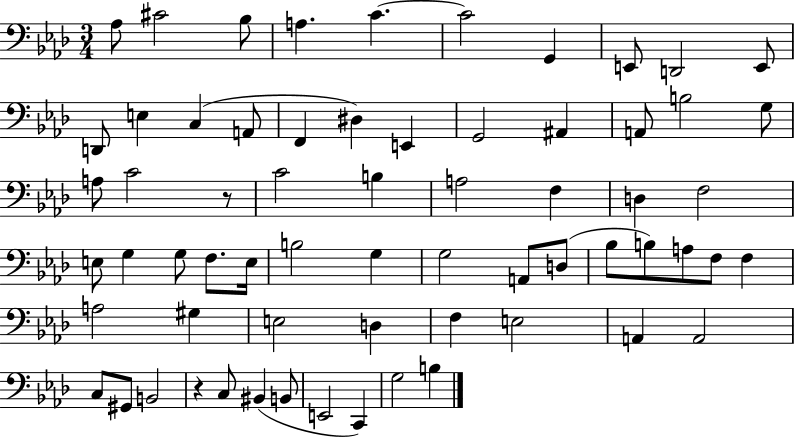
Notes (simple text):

Ab3/e C#4/h Bb3/e A3/q. C4/q. C4/h G2/q E2/e D2/h E2/e D2/e E3/q C3/q A2/e F2/q D#3/q E2/q G2/h A#2/q A2/e B3/h G3/e A3/e C4/h R/e C4/h B3/q A3/h F3/q D3/q F3/h E3/e G3/q G3/e F3/e. E3/s B3/h G3/q G3/h A2/e D3/e Bb3/e B3/e A3/e F3/e F3/q A3/h G#3/q E3/h D3/q F3/q E3/h A2/q A2/h C3/e G#2/e B2/h R/q C3/e B#2/q B2/e E2/h C2/q G3/h B3/q